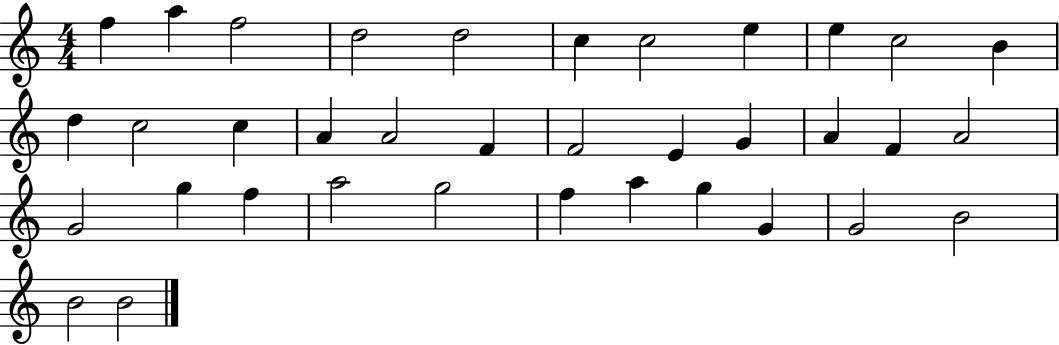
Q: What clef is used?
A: treble